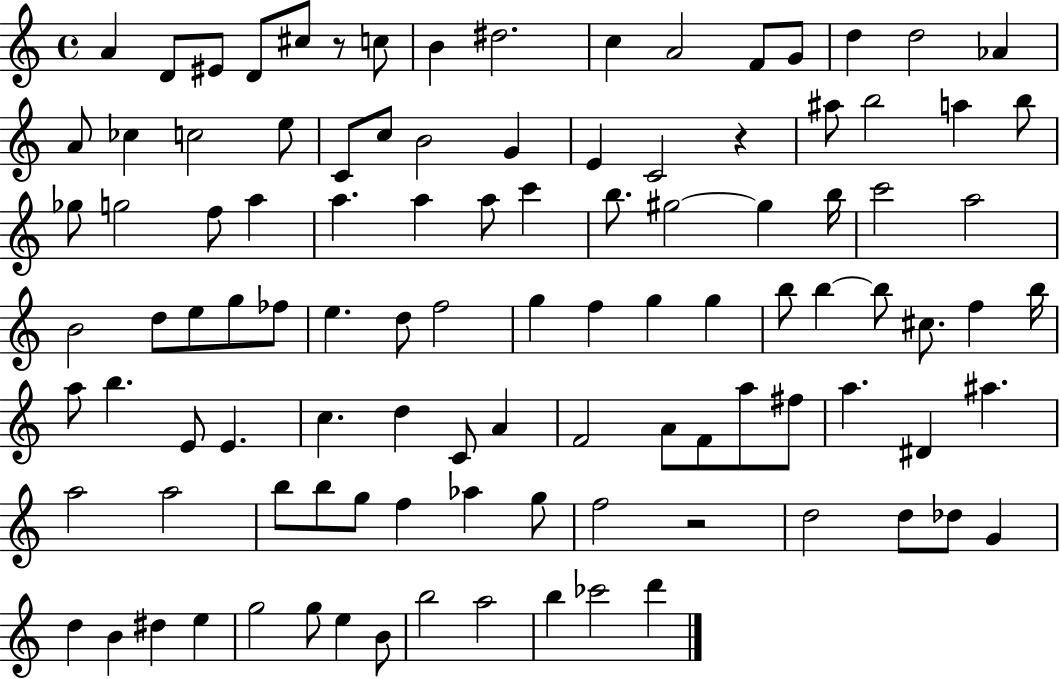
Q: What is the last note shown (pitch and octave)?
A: D6